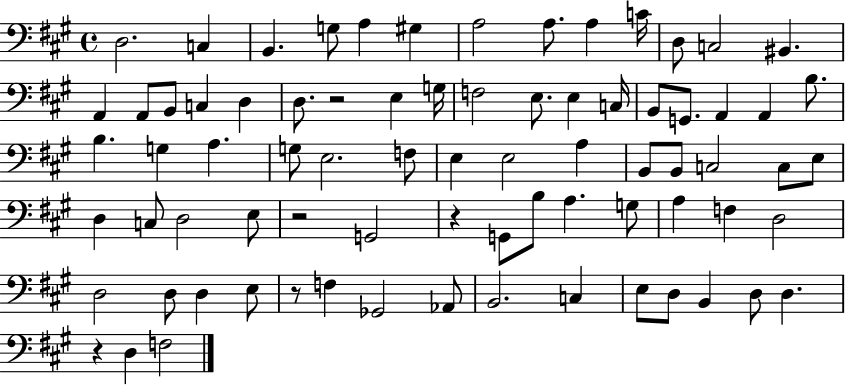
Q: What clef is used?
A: bass